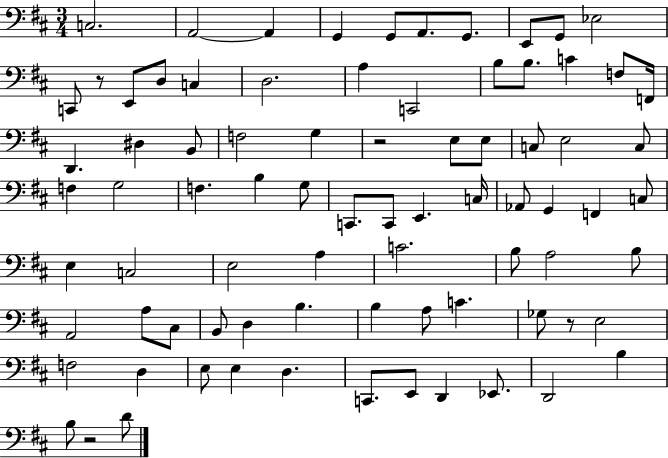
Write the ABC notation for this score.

X:1
T:
M:3/4
L:1/8
K:D clef=bass
=C,6 | A,,4- A,,2 | G,,2 G,, A,,3/2 G,,3/2 | E,, G,, _E,4 |
=C,, z E,, D, =C,2 | D,6 | A,2 =C,,4 | B, B,3/2 =C2 =F, =F,,/2 |
D,,3 ^D,2 B,, | =F,4 G,2 | z4 E, E, | =C, E,4 =C, |
=F,2 G,4 | =F,3 B,2 G, | =C,,3/2 =C,, E,,3 =C,/2 | _A,, G,,2 =F,,2 =C, |
E,2 =C,4 | E,4 A,2 | =C6 | B, A,4 B, |
A,,4 A, C, | B,, D,2 B,3 | B,2 A, =C3 | _G, z E,4 |
=F,4 D,2 | E, E,2 D,3 | =C,,3/2 E,, D,,2 _E,,3/2 | D,,4 B,2 |
B, z4 D |]